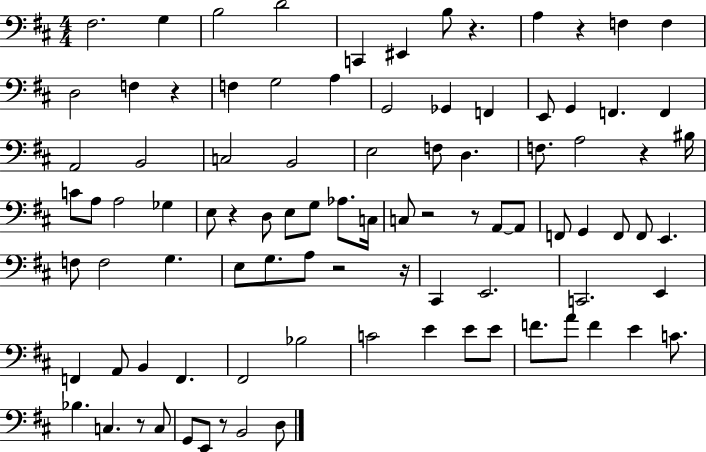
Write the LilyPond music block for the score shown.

{
  \clef bass
  \numericTimeSignature
  \time 4/4
  \key d \major
  fis2. g4 | b2 d'2 | c,4 eis,4 b8 r4. | a4 r4 f4 f4 | \break d2 f4 r4 | f4 g2 a4 | g,2 ges,4 f,4 | e,8 g,4 f,4. f,4 | \break a,2 b,2 | c2 b,2 | e2 f8 d4. | f8. a2 r4 bis16 | \break c'8 a8 a2 ges4 | e8 r4 d8 e8 g8 aes8. c16 | c8 r2 r8 a,8~ a,8 | f,8 g,4 f,8 f,8 e,4. | \break f8 f2 g4. | e8 g8. a8 r2 r16 | cis,4 e,2. | c,2. e,4 | \break f,4 a,8 b,4 f,4. | fis,2 bes2 | c'2 e'4 e'8 e'8 | f'8. a'8 f'4 e'4 c'8. | \break bes4. c4. r8 c8 | g,8 e,8 r8 b,2 d8 | \bar "|."
}